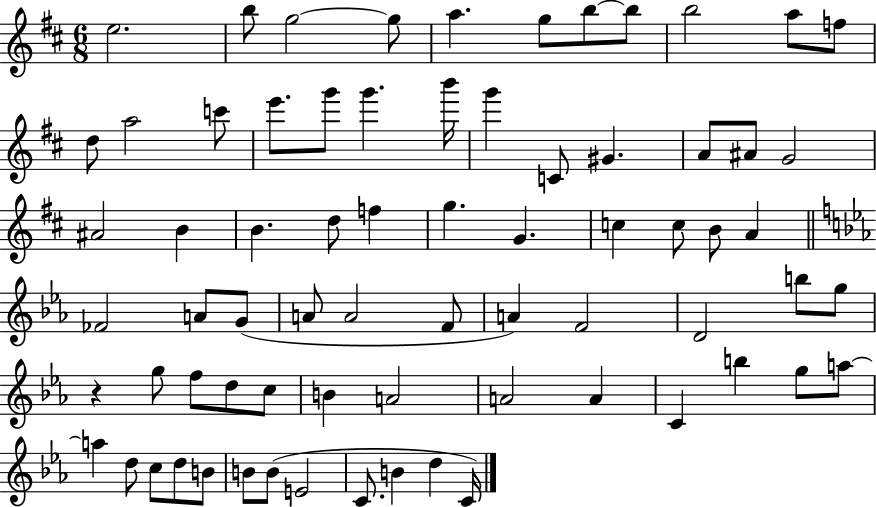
{
  \clef treble
  \numericTimeSignature
  \time 6/8
  \key d \major
  e''2. | b''8 g''2~ g''8 | a''4. g''8 b''8~ b''8 | b''2 a''8 f''8 | \break d''8 a''2 c'''8 | e'''8. g'''8 g'''4. b'''16 | g'''4 c'8 gis'4. | a'8 ais'8 g'2 | \break ais'2 b'4 | b'4. d''8 f''4 | g''4. g'4. | c''4 c''8 b'8 a'4 | \break \bar "||" \break \key ees \major fes'2 a'8 g'8( | a'8 a'2 f'8 | a'4) f'2 | d'2 b''8 g''8 | \break r4 g''8 f''8 d''8 c''8 | b'4 a'2 | a'2 a'4 | c'4 b''4 g''8 a''8~ | \break a''4 d''8 c''8 d''8 b'8 | b'8 b'8( e'2 | c'8. b'4 d''4 c'16) | \bar "|."
}